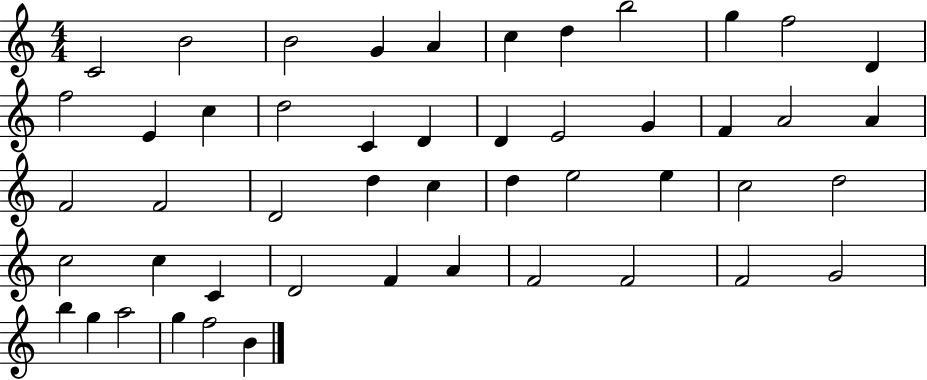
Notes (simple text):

C4/h B4/h B4/h G4/q A4/q C5/q D5/q B5/h G5/q F5/h D4/q F5/h E4/q C5/q D5/h C4/q D4/q D4/q E4/h G4/q F4/q A4/h A4/q F4/h F4/h D4/h D5/q C5/q D5/q E5/h E5/q C5/h D5/h C5/h C5/q C4/q D4/h F4/q A4/q F4/h F4/h F4/h G4/h B5/q G5/q A5/h G5/q F5/h B4/q